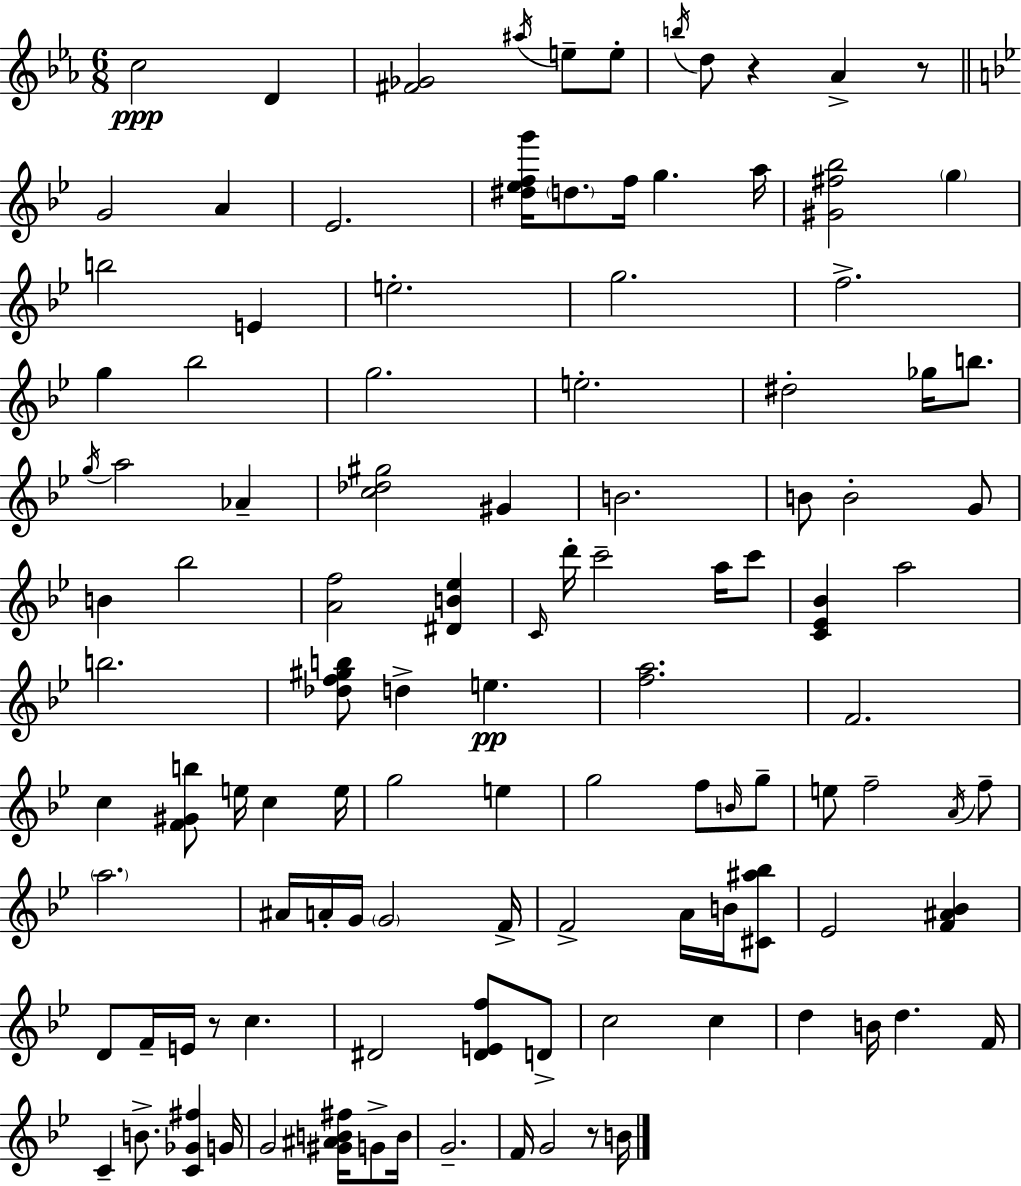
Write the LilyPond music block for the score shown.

{
  \clef treble
  \numericTimeSignature
  \time 6/8
  \key c \minor
  c''2\ppp d'4 | <fis' ges'>2 \acciaccatura { ais''16 } e''8-- e''8-. | \acciaccatura { b''16 } d''8 r4 aes'4-> r8 | \bar "||" \break \key bes \major g'2 a'4 | ees'2. | <dis'' ees'' f'' g'''>16 \parenthesize d''8. f''16 g''4. a''16 | <gis' fis'' bes''>2 \parenthesize g''4 | \break b''2 e'4 | e''2.-. | g''2. | f''2.-> | \break g''4 bes''2 | g''2. | e''2.-. | dis''2-. ges''16 b''8. | \break \acciaccatura { g''16 } a''2 aes'4-- | <c'' des'' gis''>2 gis'4 | b'2. | b'8 b'2-. g'8 | \break b'4 bes''2 | <a' f''>2 <dis' b' ees''>4 | \grace { c'16 } d'''16-. c'''2-- a''16 c'''8 | <c' ees' bes'>4 a''2 | \break b''2. | <des'' f'' gis'' b''>8 d''4-> e''4.\pp | <f'' a''>2. | f'2. | \break c''4 <f' gis' b''>8 e''16 c''4 e''16 | g''2 e''4 | g''2 f''8 \grace { b'16 } g''8-- | e''8 f''2-- \acciaccatura { a'16 } f''8-- | \break \parenthesize a''2. | ais'16 a'16-. g'16 \parenthesize g'2 f'16-> | f'2-> a'16 b'16 <cis' ais'' bes''>8 | ees'2 <f' ais' bes'>4 | \break d'8 f'16-- e'16 r8 c''4. | dis'2 <dis' e' f''>8 d'8-> | c''2 c''4 | d''4 b'16 d''4. f'16 | \break c'4-- b'8.-> <c' ges' fis''>4 g'16 | g'2 <gis' ais' b' fis''>16 g'8-> b'16 | g'2.-- | f'16 g'2 r8 b'16 | \break \bar "|."
}